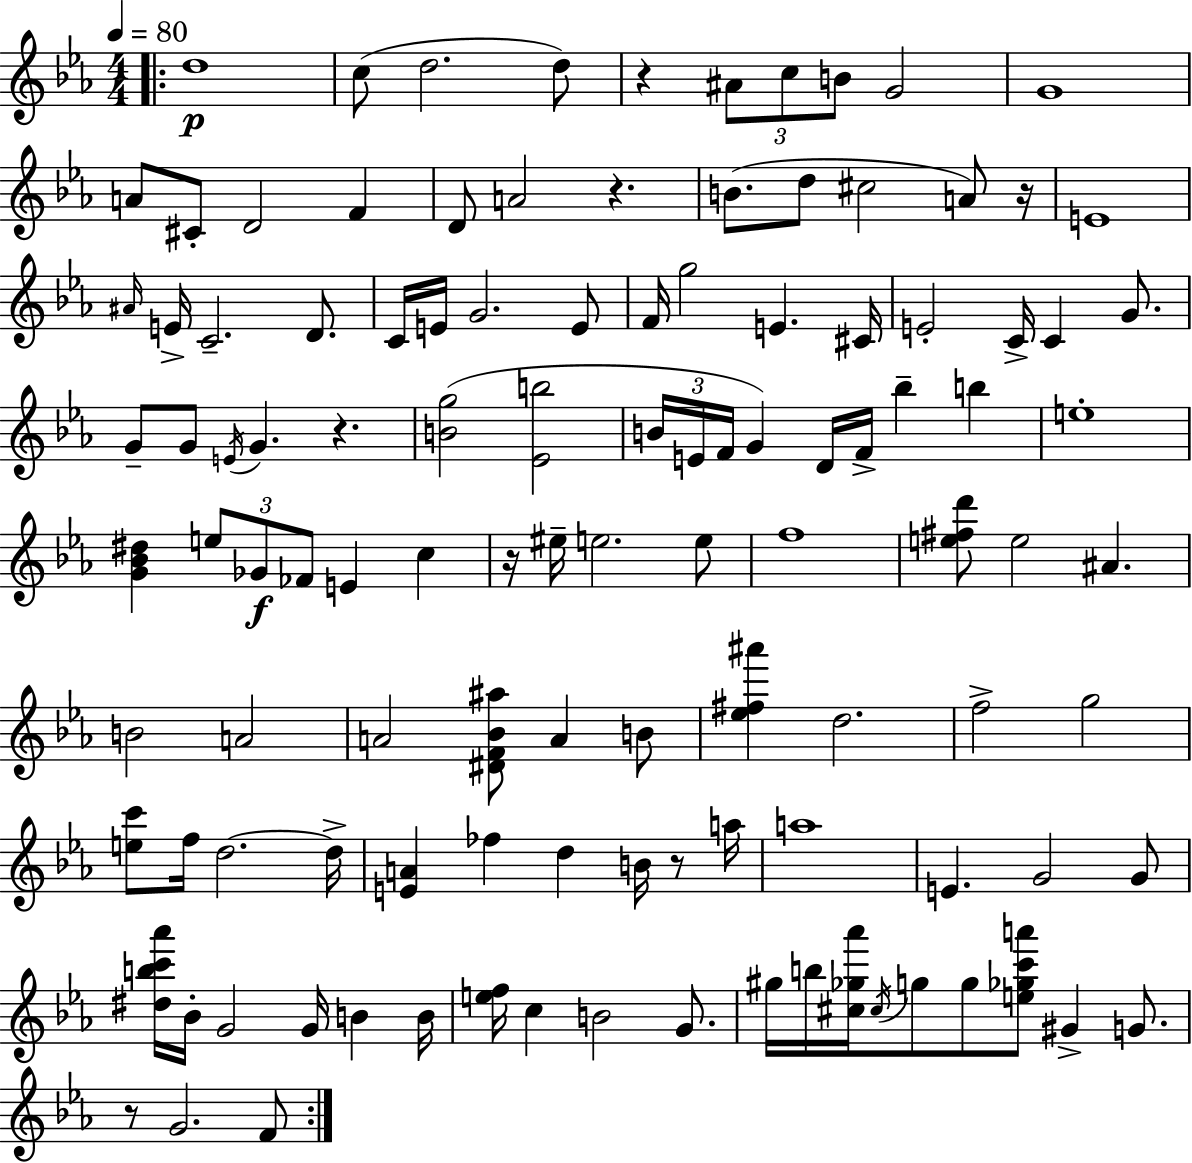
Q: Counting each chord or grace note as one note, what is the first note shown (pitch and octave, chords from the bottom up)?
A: D5